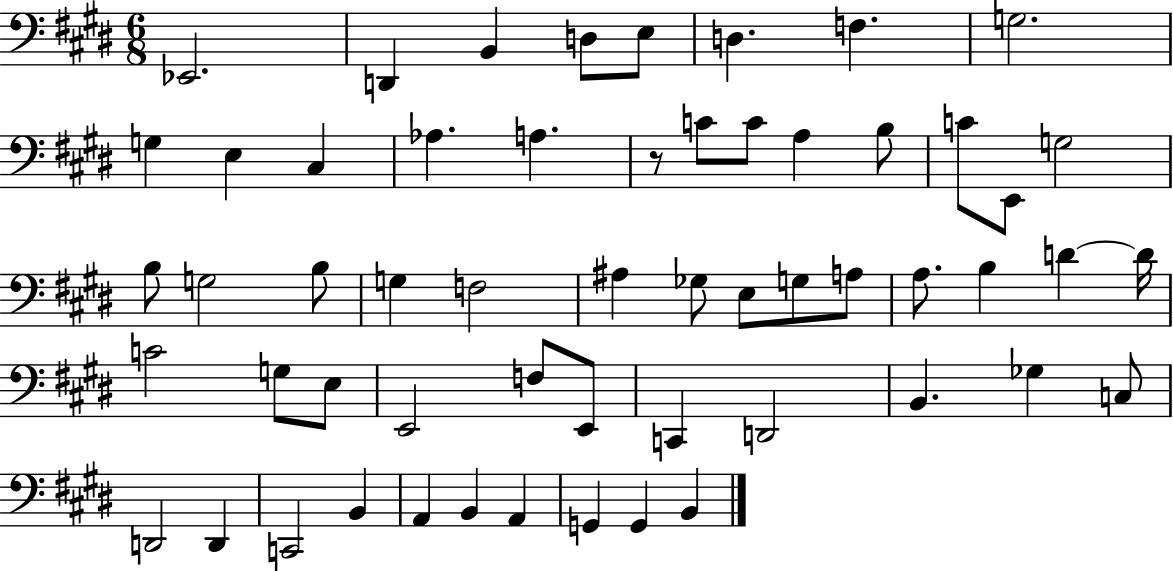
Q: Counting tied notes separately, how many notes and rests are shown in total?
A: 56